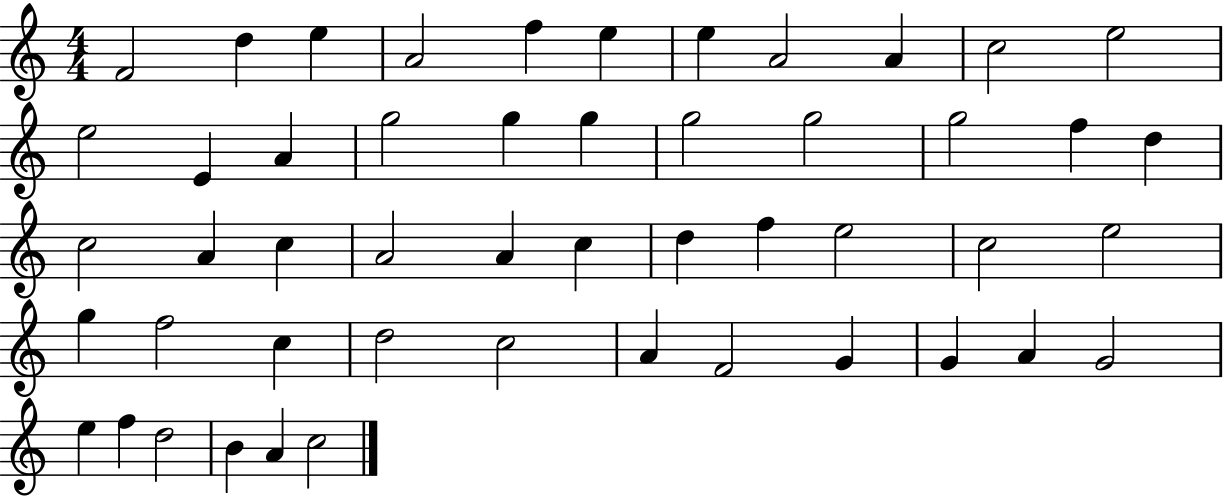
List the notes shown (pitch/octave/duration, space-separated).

F4/h D5/q E5/q A4/h F5/q E5/q E5/q A4/h A4/q C5/h E5/h E5/h E4/q A4/q G5/h G5/q G5/q G5/h G5/h G5/h F5/q D5/q C5/h A4/q C5/q A4/h A4/q C5/q D5/q F5/q E5/h C5/h E5/h G5/q F5/h C5/q D5/h C5/h A4/q F4/h G4/q G4/q A4/q G4/h E5/q F5/q D5/h B4/q A4/q C5/h